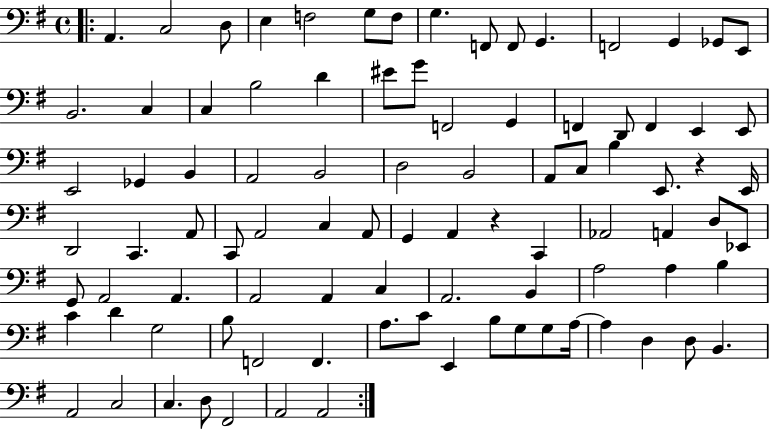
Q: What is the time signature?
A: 4/4